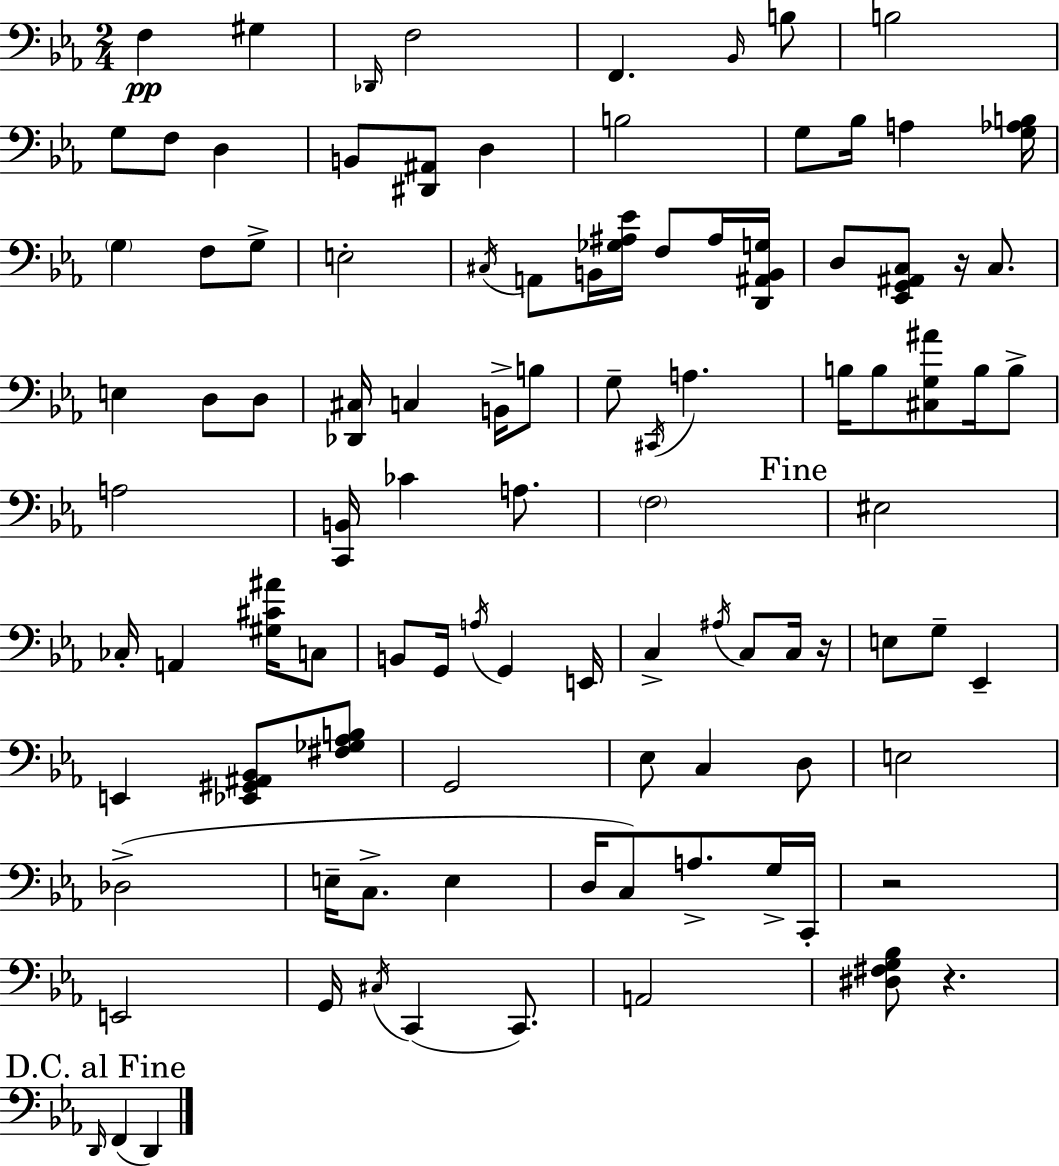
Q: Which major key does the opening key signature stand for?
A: Eb major